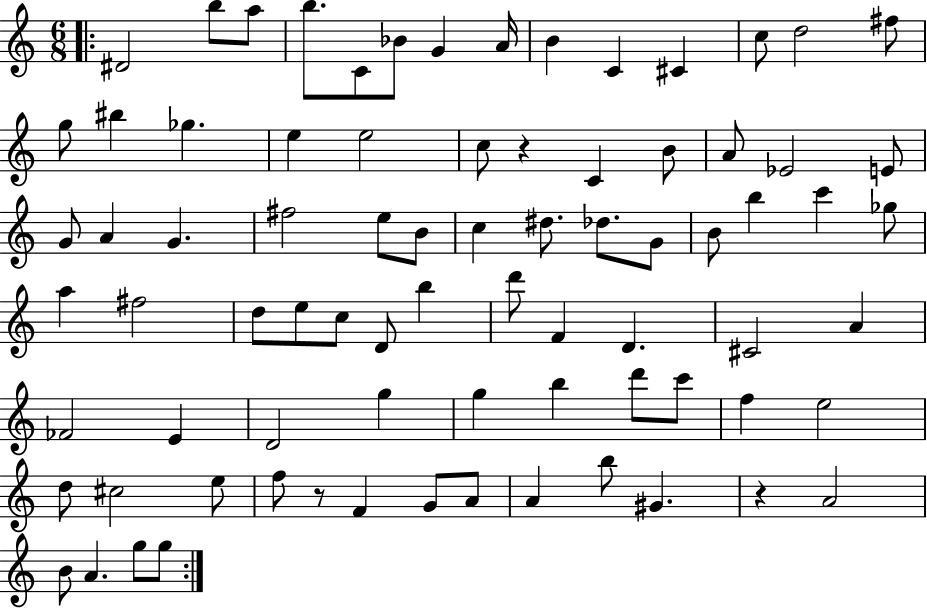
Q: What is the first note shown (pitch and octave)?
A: D#4